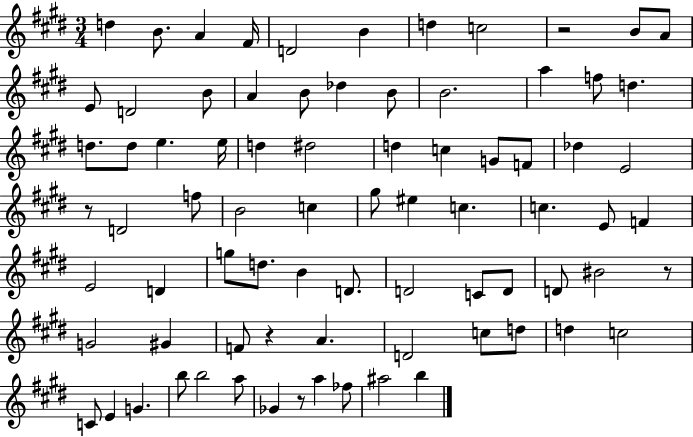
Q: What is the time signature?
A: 3/4